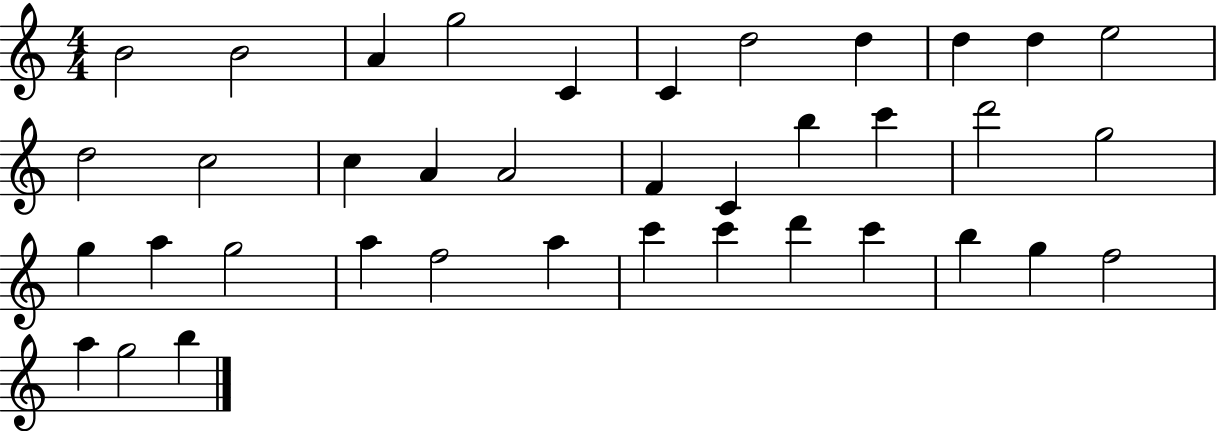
B4/h B4/h A4/q G5/h C4/q C4/q D5/h D5/q D5/q D5/q E5/h D5/h C5/h C5/q A4/q A4/h F4/q C4/q B5/q C6/q D6/h G5/h G5/q A5/q G5/h A5/q F5/h A5/q C6/q C6/q D6/q C6/q B5/q G5/q F5/h A5/q G5/h B5/q